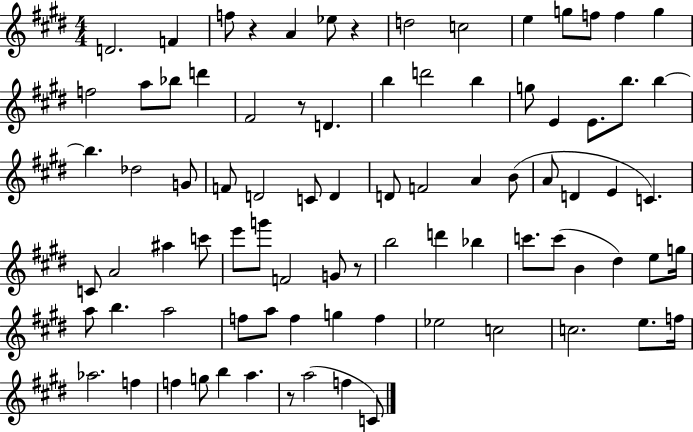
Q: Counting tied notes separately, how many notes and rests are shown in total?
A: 85